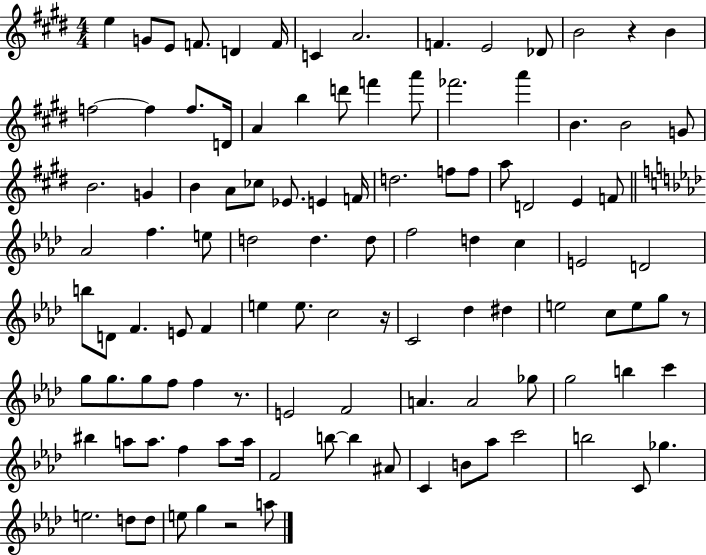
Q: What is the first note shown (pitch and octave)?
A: E5